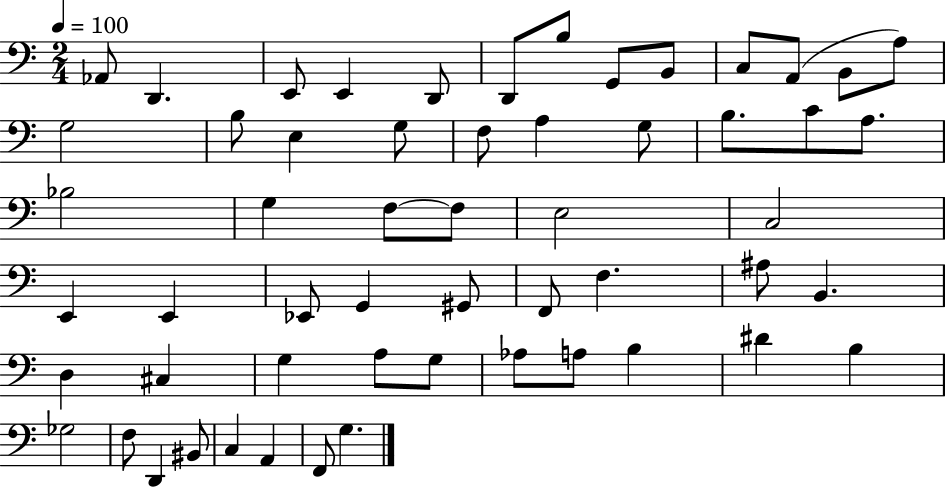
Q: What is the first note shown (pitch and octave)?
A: Ab2